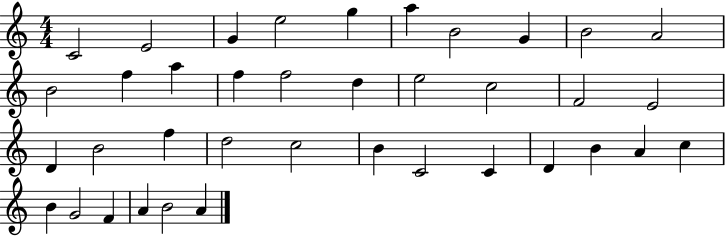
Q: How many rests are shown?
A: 0